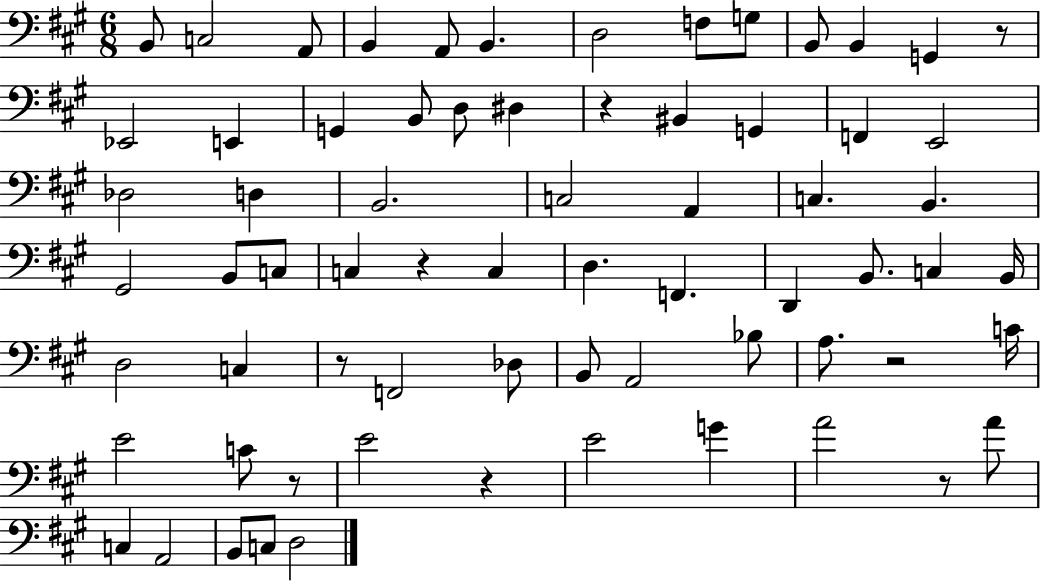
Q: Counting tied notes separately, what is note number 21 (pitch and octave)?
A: F2